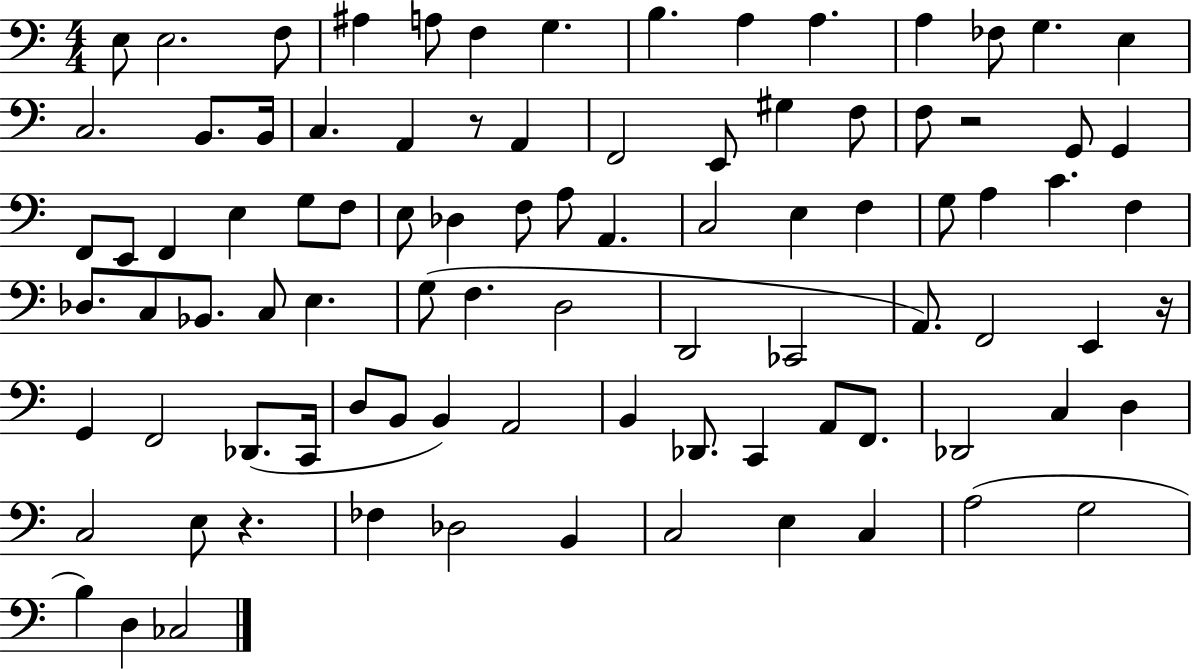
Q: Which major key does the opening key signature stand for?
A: C major